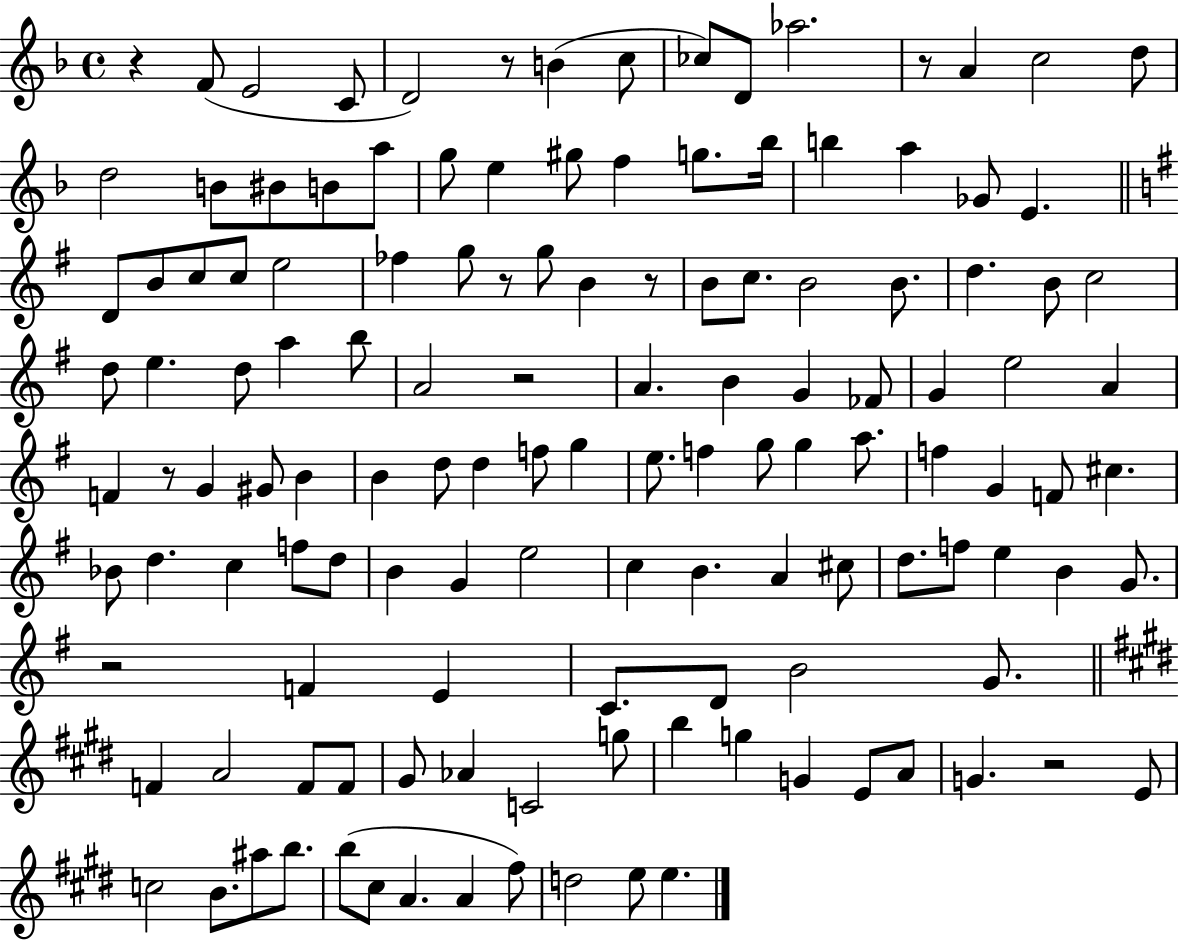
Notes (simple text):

R/q F4/e E4/h C4/e D4/h R/e B4/q C5/e Cb5/e D4/e Ab5/h. R/e A4/q C5/h D5/e D5/h B4/e B#4/e B4/e A5/e G5/e E5/q G#5/e F5/q G5/e. Bb5/s B5/q A5/q Gb4/e E4/q. D4/e B4/e C5/e C5/e E5/h Fb5/q G5/e R/e G5/e B4/q R/e B4/e C5/e. B4/h B4/e. D5/q. B4/e C5/h D5/e E5/q. D5/e A5/q B5/e A4/h R/h A4/q. B4/q G4/q Fb4/e G4/q E5/h A4/q F4/q R/e G4/q G#4/e B4/q B4/q D5/e D5/q F5/e G5/q E5/e. F5/q G5/e G5/q A5/e. F5/q G4/q F4/e C#5/q. Bb4/e D5/q. C5/q F5/e D5/e B4/q G4/q E5/h C5/q B4/q. A4/q C#5/e D5/e. F5/e E5/q B4/q G4/e. R/h F4/q E4/q C4/e. D4/e B4/h G4/e. F4/q A4/h F4/e F4/e G#4/e Ab4/q C4/h G5/e B5/q G5/q G4/q E4/e A4/e G4/q. R/h E4/e C5/h B4/e. A#5/e B5/e. B5/e C#5/e A4/q. A4/q F#5/e D5/h E5/e E5/q.